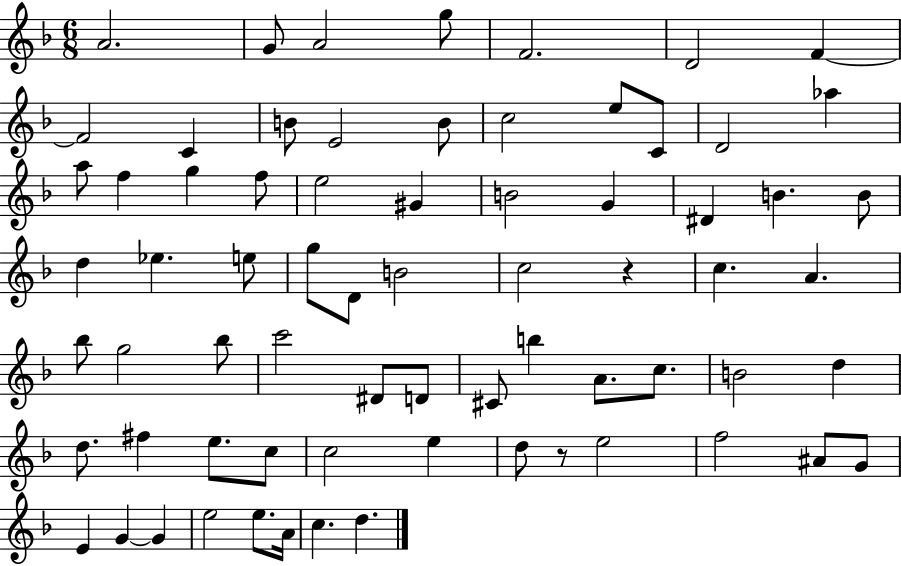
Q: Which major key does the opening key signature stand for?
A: F major